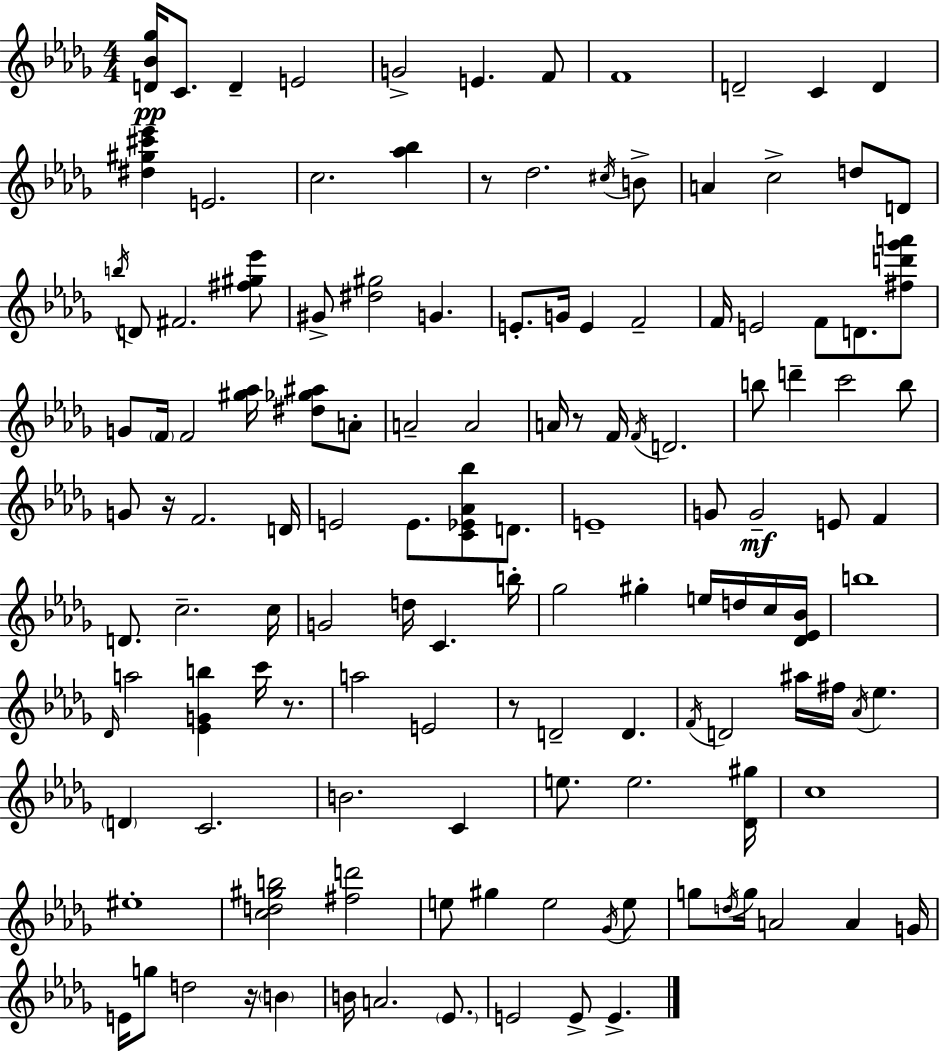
{
  \clef treble
  \numericTimeSignature
  \time 4/4
  \key bes \minor
  <d' bes' ges''>16\pp c'8. d'4-- e'2 | g'2-> e'4. f'8 | f'1 | d'2-- c'4 d'4 | \break <dis'' gis'' cis''' ees'''>4 e'2. | c''2. <aes'' bes''>4 | r8 des''2. \acciaccatura { cis''16 } b'8-> | a'4 c''2-> d''8 d'8 | \break \acciaccatura { b''16 } d'8 fis'2. <fis'' gis'' ees'''>8 | gis'8-> <dis'' gis''>2 g'4. | e'8.-. g'16 e'4 f'2-- | f'16 e'2 f'8 d'8. <fis'' d''' ges''' a'''>8 | \break g'8 \parenthesize f'16 f'2 <gis'' aes''>16 <dis'' ges'' ais''>8 a'8-. | a'2-- a'2 | a'16 r8 f'16 \acciaccatura { f'16 } d'2. | b''8 d'''4-- c'''2 b''8 | \break g'8 r16 f'2. d'16 | e'2 e'8. <c' ees' aes' bes''>8 d'8. | e'1-- | g'8 g'2--\mf e'8 f'4 | \break d'8. c''2.-- c''16 | g'2 d''16 c'4. b''16-. | ges''2 gis''4-. e''16 d''16 c''16 <des' ees' bes'>16 | b''1 | \break \grace { des'16 } a''2 <ees' g' b''>4 c'''16 r8. | a''2 e'2 | r8 d'2-- d'4. | \acciaccatura { f'16 } d'2 ais''16 fis''16 \acciaccatura { aes'16 } ees''4. | \break \parenthesize d'4 c'2. | b'2. c'4 | e''8. e''2. <des' gis''>16 | c''1 | \break eis''1-. | <c'' d'' gis'' b''>2 <fis'' d'''>2 | e''8 gis''4 e''2 \acciaccatura { ges'16 } e''8 | g''8 \acciaccatura { d''16 } g''16 a'2 a'4 g'16 | \break e'16 g''8 d''2 r16 \parenthesize b'4 | b'16 a'2. \parenthesize ees'8. | e'2 e'8-> e'4.-> | \bar "|."
}